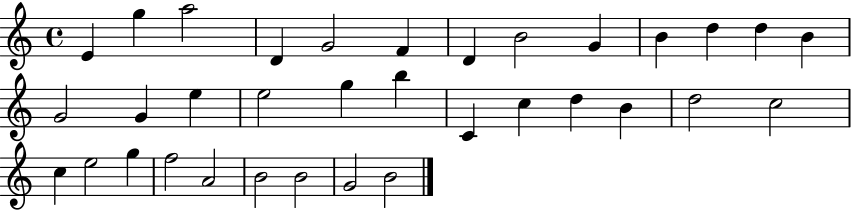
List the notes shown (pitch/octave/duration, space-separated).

E4/q G5/q A5/h D4/q G4/h F4/q D4/q B4/h G4/q B4/q D5/q D5/q B4/q G4/h G4/q E5/q E5/h G5/q B5/q C4/q C5/q D5/q B4/q D5/h C5/h C5/q E5/h G5/q F5/h A4/h B4/h B4/h G4/h B4/h